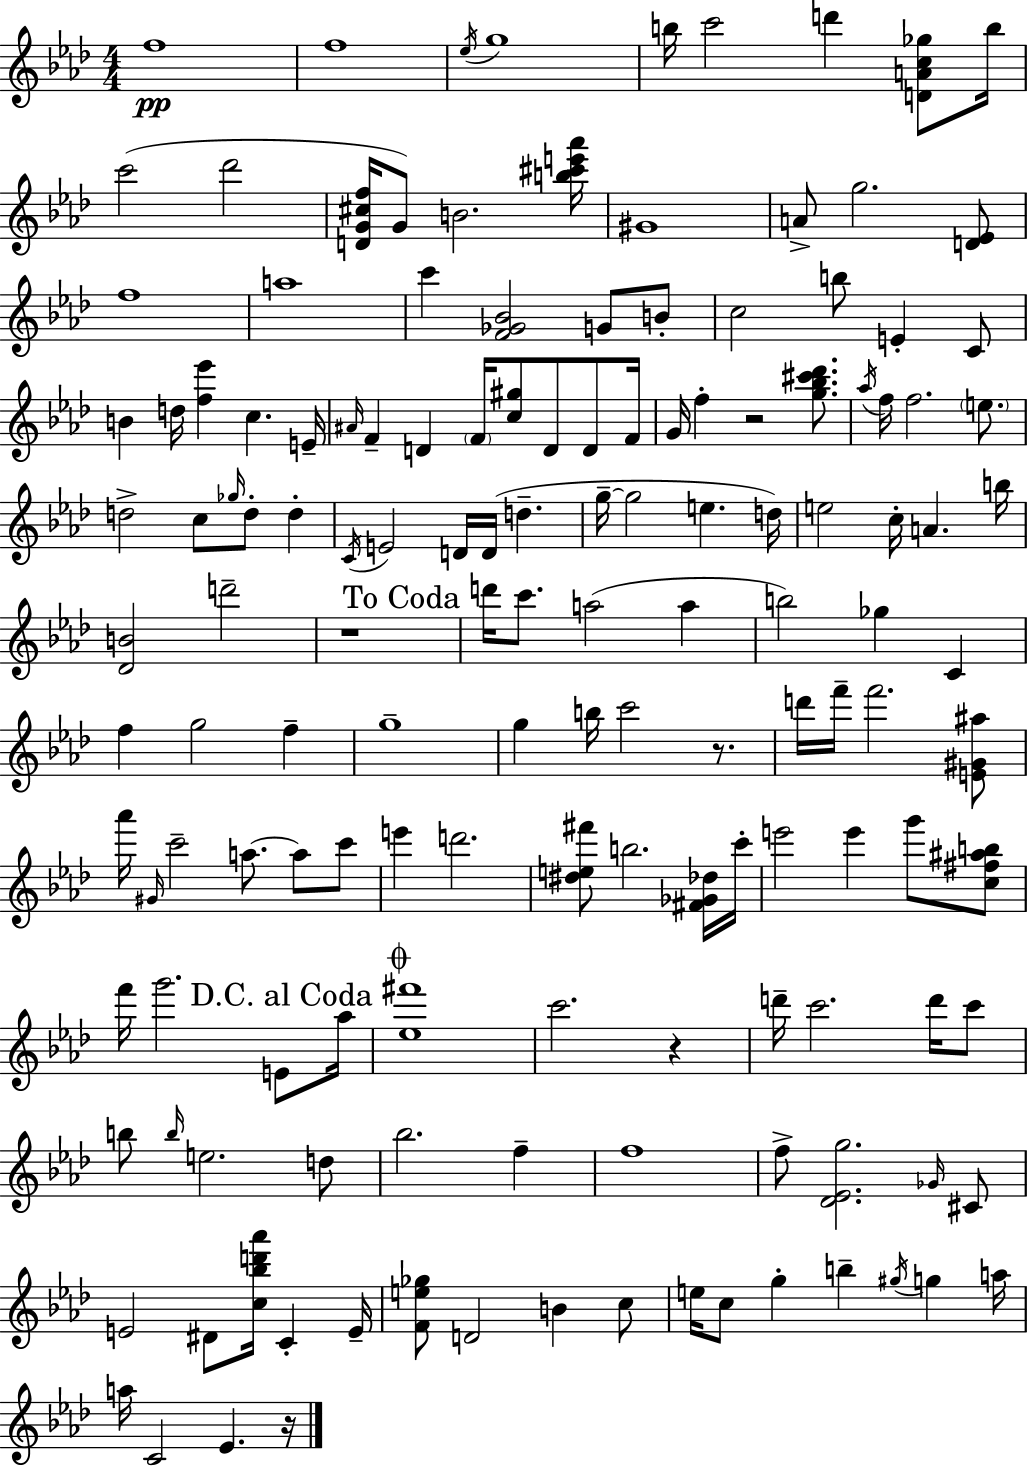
X:1
T:
M:4/4
L:1/8
K:Fm
!pp!f8 | f8 | {/e/2} g8 | =b/2 c'4 =d'2 [=D=Ac_g] =b/2 |
(c'4 d'4 | [=DG^cf]/2 G) =B6 [=b^c'=e'a']/2 | ^G8 | !accent!=A g6 [=DE] |
f8 | =a8 | c'2 [F_GB]4 =G .=B | c4 =b .=E2 C |
=B2 =d/2 [fe']2 c3 !tenuto!=E/2 | {^A/2} !tenuto!F2 =D2 F/2 [c^g] =D =D F/2 | G/2 .f2 z4 [gb^c'd']3/2 | {/a/2} f/2 f6 =e3/2 |
!accent!=d4 c {_g/2} .=d .=d2 | {/C/2} =E4 =D/2 (=D/2 !tenuto!=d3 | !tenuto!g/2- g4 =e3 =d/2) | =e4 .c/2 =A3 =b/2 |
[D=B]4 !tenuto!=d'4 | z8 "^To Coda"| =d'/2 c'3/2 (=a4 =a2 | =b4) _g2 C2 |
f2 g4 !tenuto!f2 | !tenuto!g8 | g2 =b/2 c'4 z3/2 | =d'/2 !tenuto!f'/2 f'6 [=E^G^a] |
a'/2 {^G/2} !tenuto!c'4 =a3/2- =a c' | =e'2 =d'6 | [^d=e^f'] =b6 [^F_G_d]/2 .c'/2 | =e'4 =e'2 g' [c^f^a=b] |
f'/2 g'6 =E a/2 "^D.C. al Coda"| !coda![e^f']8 | c'6 z2 | !tenuto!=d'/2 c'6 =d'/2 c' |
=b {=b/2} =e6 =d | b6 !tenuto!f2 | f8 | !accent!f [DEg]6 {_G/2} ^C |
=E4 ^D [cb=d'a']/2 .C2 !tenuto!=E/2 | [F=e_g] =D4 =B2 c | =e/2 c .g2 !tenuto!=b2 {/^g/2} =g2 =a/2 | =a/2 C4 E3 z/2 |]